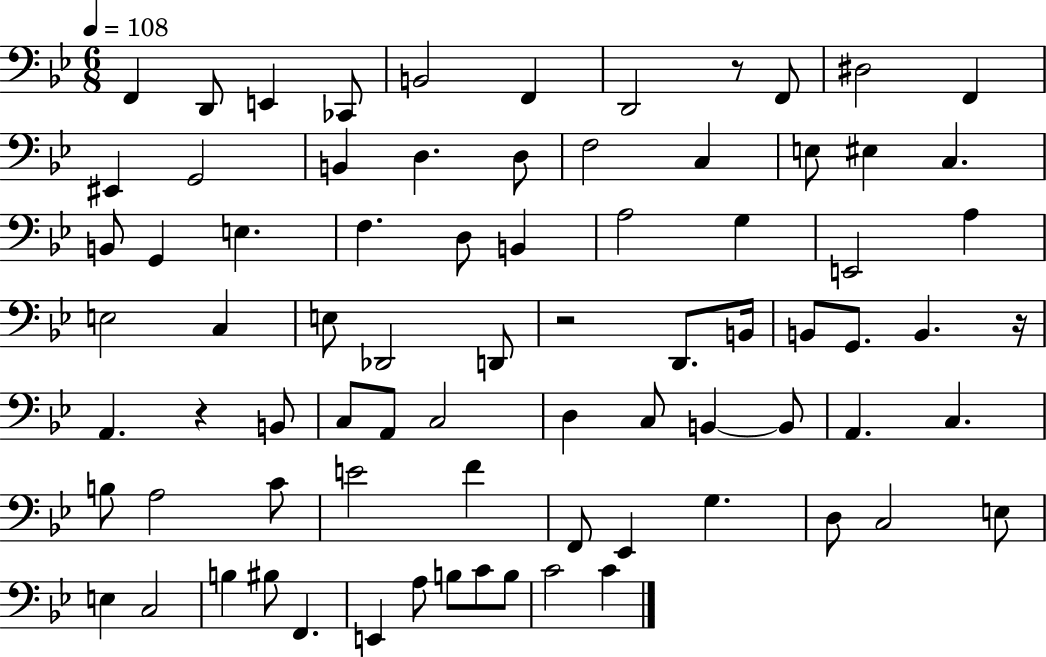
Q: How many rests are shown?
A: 4